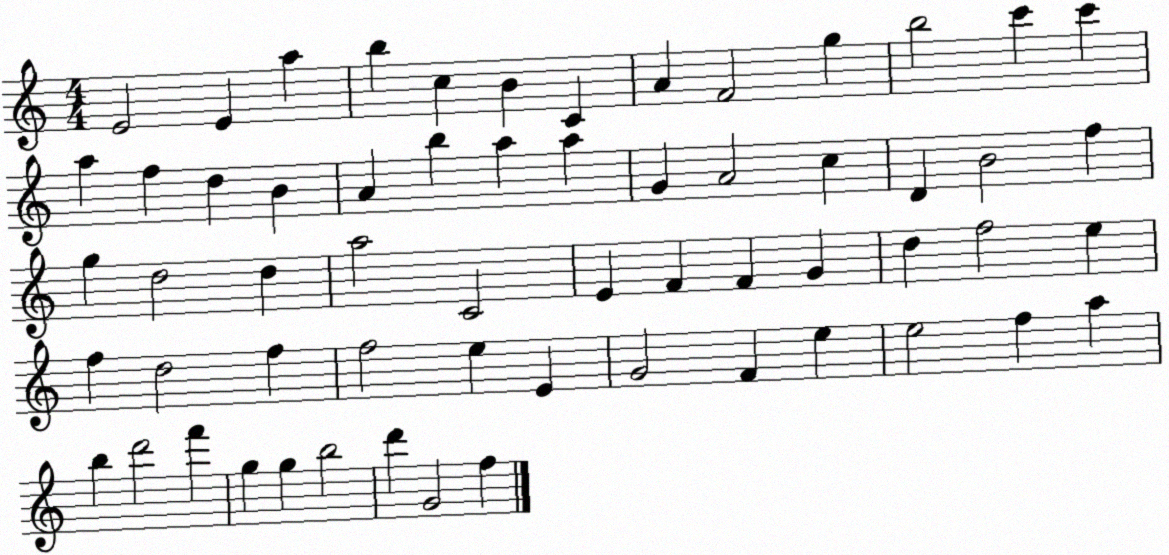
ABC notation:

X:1
T:
M:4/4
L:1/8
K:C
E4 E2 a2 | b2 c2 B2 C2 | A2 F4 g2 | b4 c'2 c'2 |
a2 f2 d2 B2 | A2 b2 a2 a2 | G2 A4 c2 | D2 B4 f2 |
g2 d4 d2 | a4 C4 | E2 F2 F2 G2 | d2 f4 e2 |
f2 d4 f2 | f4 e2 E2 | G4 F2 e2 | e4 f2 a2 |
b2 d'4 f'2 | g2 g2 b4 | d'2 G4 f2 |]